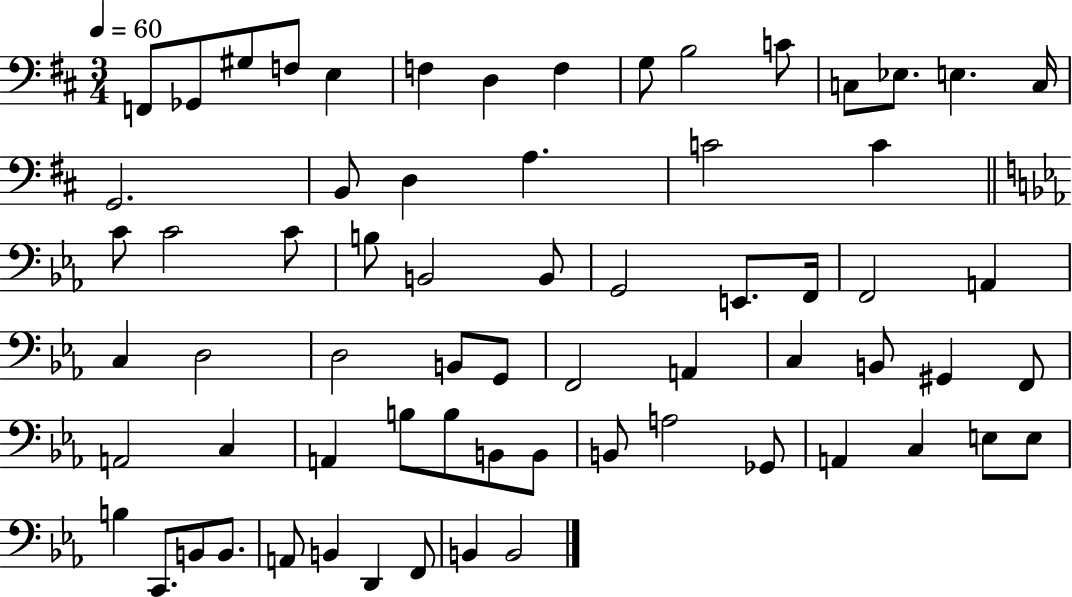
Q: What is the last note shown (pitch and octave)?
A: B2